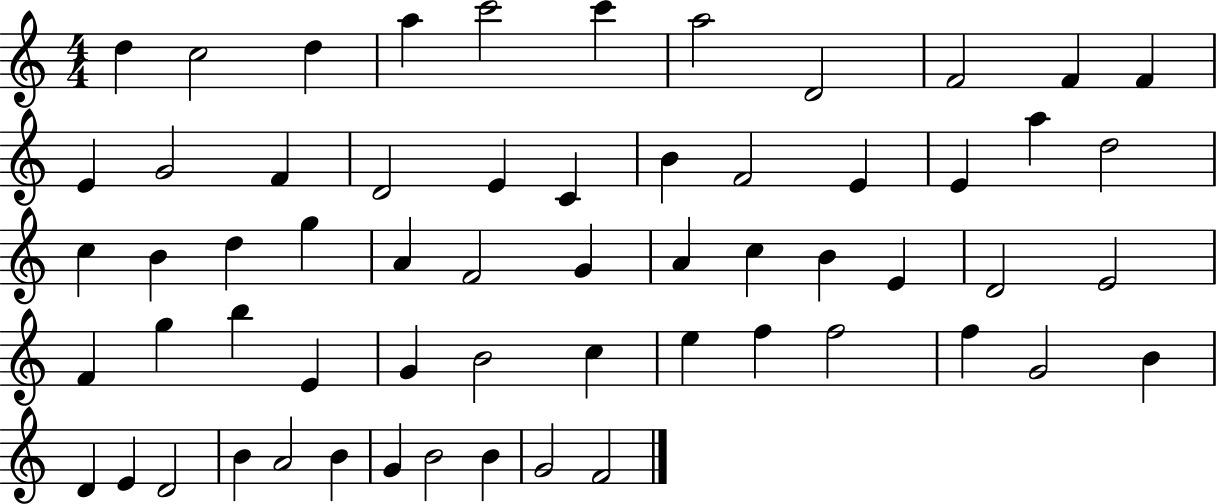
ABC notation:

X:1
T:
M:4/4
L:1/8
K:C
d2 c4 d2 | a2 c'4 c'2 | a4 D4 | F4 F2 F2 |
E2 G4 F2 | D4 E2 C2 | B2 F4 E2 | E2 a2 d4 |
c2 B2 d2 g2 | A2 F4 G2 | A2 c2 B2 E2 | D4 E4 |
F2 g2 b2 E2 | G2 B4 c2 | e2 f2 f4 | f2 G4 B2 |
D2 E2 D4 | B2 A4 B2 | G2 B4 B2 | G4 F4 |]